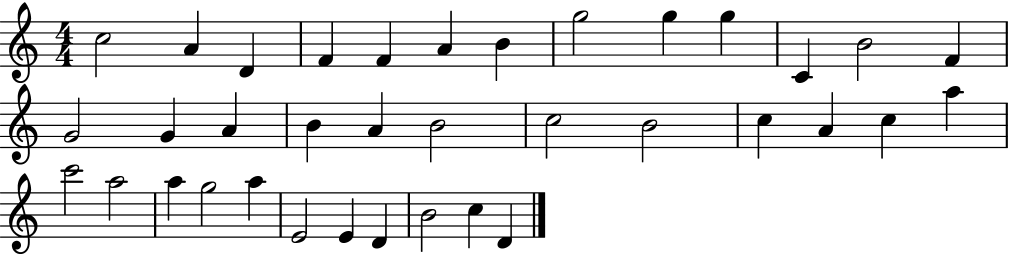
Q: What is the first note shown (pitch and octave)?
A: C5